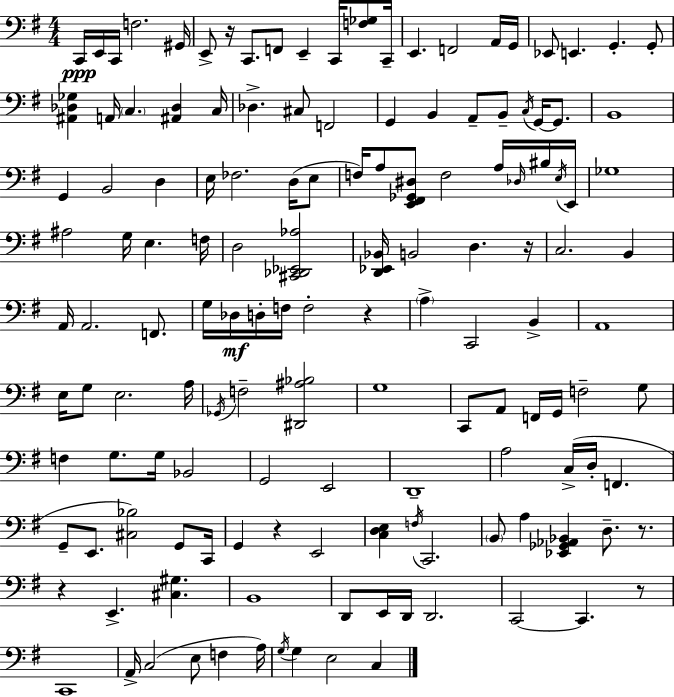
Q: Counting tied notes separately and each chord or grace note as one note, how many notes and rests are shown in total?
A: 141